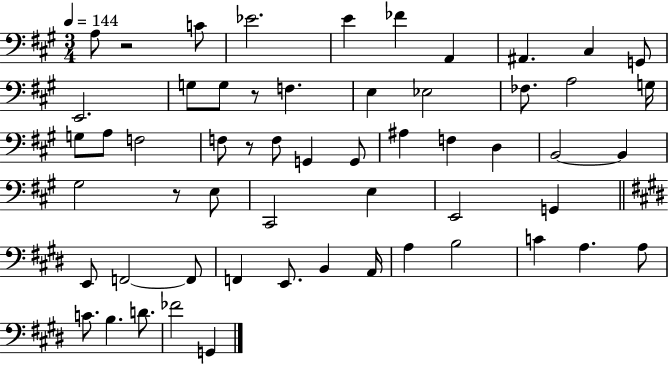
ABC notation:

X:1
T:
M:3/4
L:1/8
Q:1/4=144
K:A clef=bass
A, z4 =C | _E6 | E2 _F2 A,,2 | ^A,,3 C,2 =G,, |
E,,6 | =G, =G, z =F,3 | E,2 _E,4 | _F,3/2 A,4 =G,/2 |
=G, A, =F,4 | =F, z =F, =G,,2 =G,, | ^A,2 =F,2 D,2 | B,,4- B,,2 |
G,4 z E, | C,,4 E,2 | E,,4 =G,,2 ||
K:E clef=bass
E,, =F,,4- =F,, | =F,,2 E,,3/2 B,,2 A,,/2 | A,2 B,4 | =C2 A,3 A, |
=C3/2 B,3 =D3/2 | _F4 =G,,2 |]